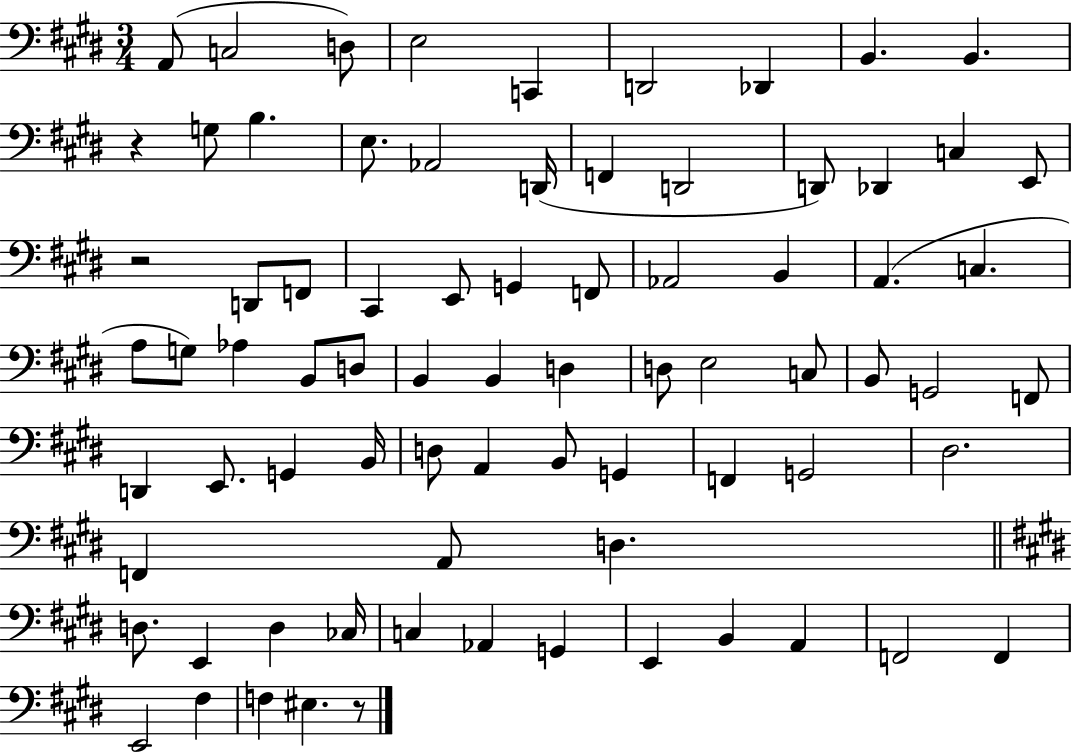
X:1
T:
M:3/4
L:1/8
K:E clef=bass
(A,, =C,4 =D,) | E,4 =C,,2 | =D,,4 _D,,2 | B,,3 B,,3 |
z2 =G, B,3 | E,3/2 _A,,4 (=D,,/2 | =F,,2 =D,,4 | =D,,) _D,,2 =C,2 E,, |
z4 =D,, =F,, | C,,2 E,, =G,,2 =F,, | _A,,4 B,,2 | (A,,3 =C,3 |
A, =G,) _A,2 B,, =D, | B,,2 B,,2 =D,2 | =D, E,4 =C, | B,, =G,,4 =F,, |
=D,,2 E,,3/2 =G,,2 B,,/2 | =D, A,,2 B,, =G,,2 | =F,,2 =G,,4 | D,6 |
=F,,2 A,, =D,3 ||
K:E clef=bass
=D,3/2 E,,2 =D,2 _C,/2 | =C,2 _A,,2 =G,,2 | E,,2 B,,2 A,,2 | =F,,4 =F,,2 |
E,,4 F,2 | =F,2 ^E,3 z |]